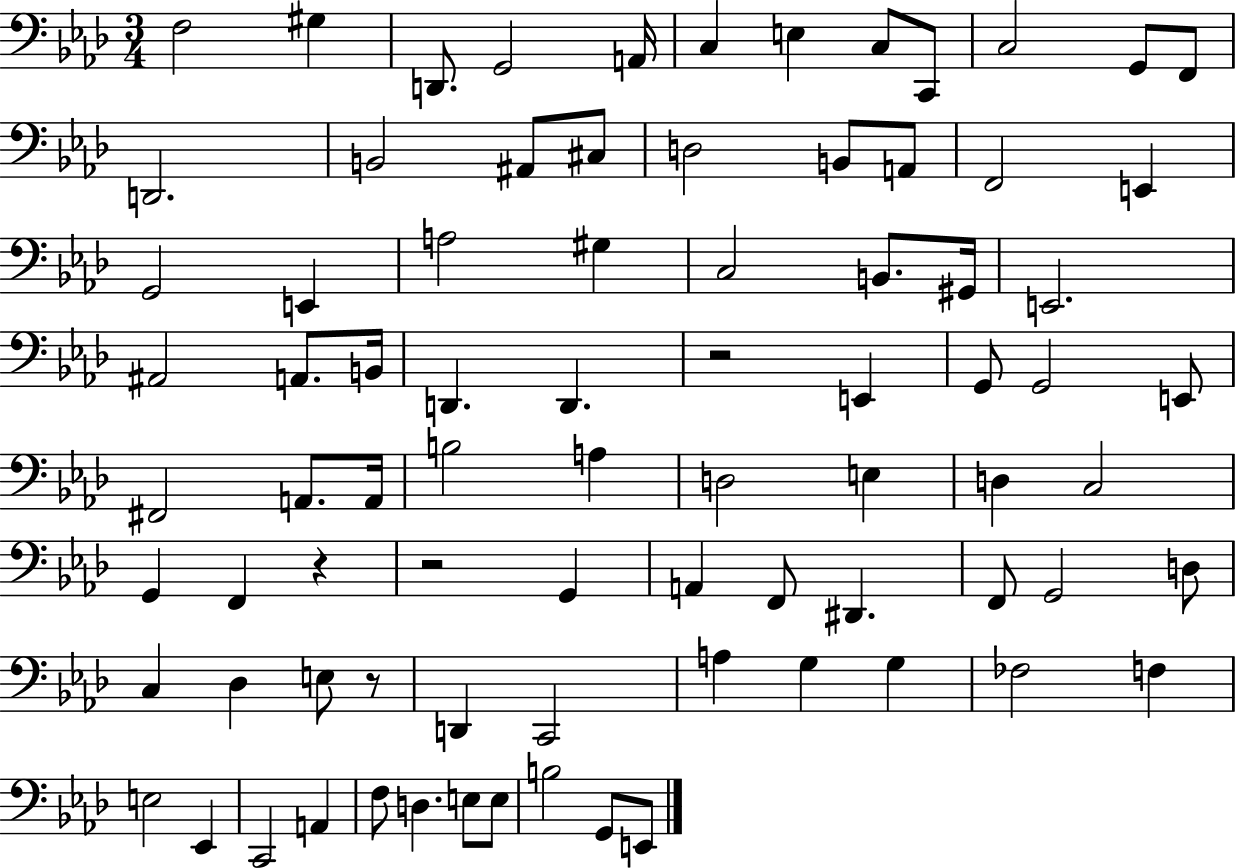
X:1
T:
M:3/4
L:1/8
K:Ab clef=bass
F,4 ^G,2 | =D,,3/2 G,,4 =A,,/2 | C,2 =E,2 C, C,, | C,4 G,, F,, |
=D,,6 | =B,,4 ^A,, ^C, | =D,4 =B,, =A,, | F,,4 =E,,2 |
G,,4 =E,,2 | =A,4 ^G,2 | C,4 =B,,3/2 ^G,,/2 | =E,,6 |
^A,,4 =A,,3/2 =B,,/2 | =D,,3 =D,,3 | z4 =E,,2 | G,, G,,4 =E,, |
^F,,4 =A,,3/2 =A,,/2 | =B,4 =A,2 | =D,4 =E,2 | =D,2 C,4 |
G,,2 F,,2 z2 | z4 G,,2 | =A,,2 F,, ^D,,3 | F,, G,,4 =D, |
C,2 D,2 =E, z | =D,,2 C,,4 | =A,2 G,2 G,2 | _F,4 =F,2 |
=E,4 _E,,2 | C,,4 =A,,2 | F, =D,3 =E, =E, | =B,4 G,, =E,, |]